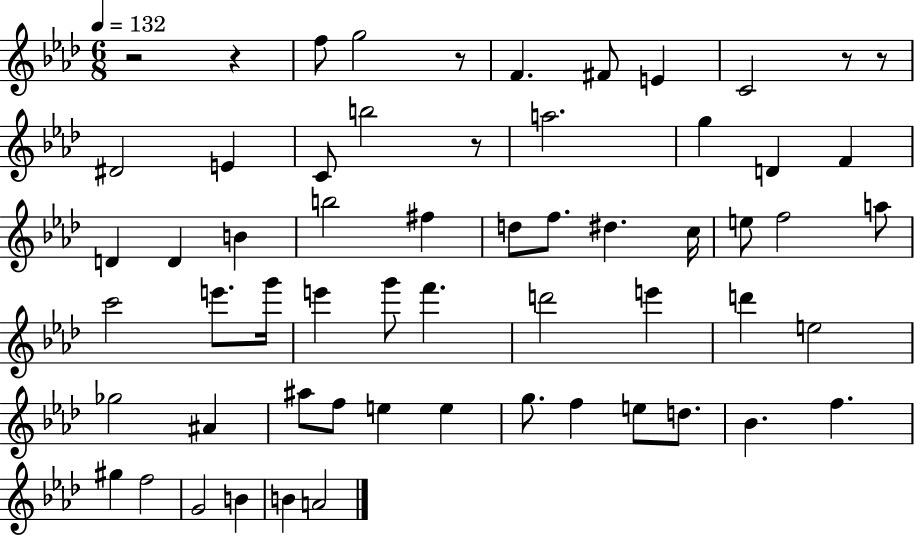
R/h R/q F5/e G5/h R/e F4/q. F#4/e E4/q C4/h R/e R/e D#4/h E4/q C4/e B5/h R/e A5/h. G5/q D4/q F4/q D4/q D4/q B4/q B5/h F#5/q D5/e F5/e. D#5/q. C5/s E5/e F5/h A5/e C6/h E6/e. G6/s E6/q G6/e F6/q. D6/h E6/q D6/q E5/h Gb5/h A#4/q A#5/e F5/e E5/q E5/q G5/e. F5/q E5/e D5/e. Bb4/q. F5/q. G#5/q F5/h G4/h B4/q B4/q A4/h